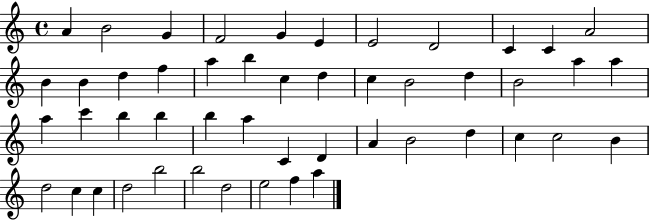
{
  \clef treble
  \time 4/4
  \defaultTimeSignature
  \key c \major
  a'4 b'2 g'4 | f'2 g'4 e'4 | e'2 d'2 | c'4 c'4 a'2 | \break b'4 b'4 d''4 f''4 | a''4 b''4 c''4 d''4 | c''4 b'2 d''4 | b'2 a''4 a''4 | \break a''4 c'''4 b''4 b''4 | b''4 a''4 c'4 d'4 | a'4 b'2 d''4 | c''4 c''2 b'4 | \break d''2 c''4 c''4 | d''2 b''2 | b''2 d''2 | e''2 f''4 a''4 | \break \bar "|."
}